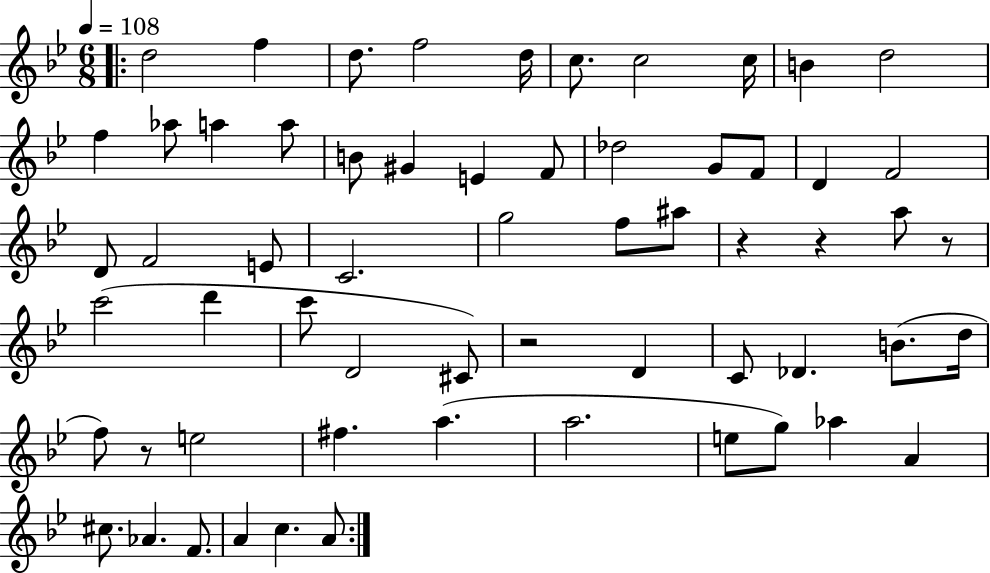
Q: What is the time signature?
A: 6/8